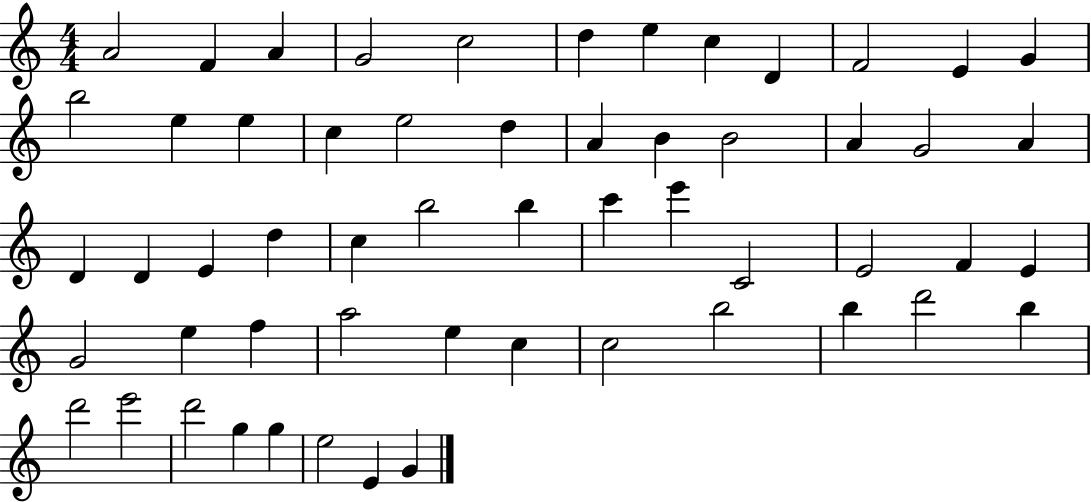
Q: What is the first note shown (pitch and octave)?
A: A4